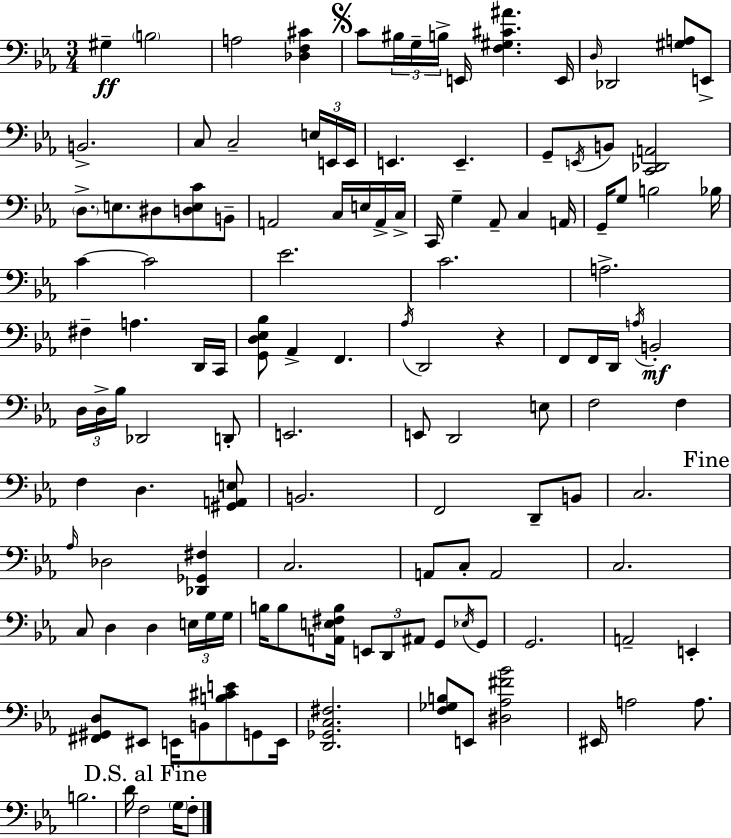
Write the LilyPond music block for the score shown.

{
  \clef bass
  \numericTimeSignature
  \time 3/4
  \key c \minor
  gis4--\ff \parenthesize b2 | a2 <des f cis'>4 | \mark \markup { \musicglyph "scripts.segno" } c'8 \tuplet 3/2 { bis16 g16-- b16-> } e,16 <f gis cis' ais'>4. e,16 | \grace { d16 } des,2 <gis a>8 e,8-> | \break b,2.-> | c8 c2-- \tuplet 3/2 { e16 e,16 e,16 } | e,4. e,4.-- | g,8-- \acciaccatura { e,16 } b,8 <c, des, a,>2 | \break \parenthesize d8.-> e8. dis8 <d e c'>8 b,8-- | a,2 c16 e16 a,16-> c16-> | c,16 g4-- aes,8-- c4 a,16 | g,16-- g8 b2 bes16 | \break c'4~ c'2 | ees'2. | c'2. | a2.-> | \break fis4-- a4. d,16 c,16 | <g, d ees bes>8 aes,4-> f,4. | \acciaccatura { aes16 } d,2 r4 | f,8 f,16 d,16 \acciaccatura { a16 } b,2-.\mf | \break \tuplet 3/2 { d16 d16-> bes16 } des,2 d,8-. | e,2. | e,8 d,2 e8 | f2 f4 | \break f4 d4. <gis, a, e>8 | b,2. | f,2 d,8-- b,8 | c2. | \break \once \override Score.RehearsalMark.break-visibility = #begin-of-line-invisible \once \override Score.RehearsalMark.self-alignment-X = #RIGHT \mark "Fine" \grace { aes16 } des2 <des, ges, fis>4 | c2. | a,8 c8-. a,2 | c2. | \break c8 d4 d4 \tuplet 3/2 { e16 g16 g16 } | b16 b8 <a, e fis b>16 \tuplet 3/2 { e,8 d,8 ais,8 } g,8 \acciaccatura { ees16 } g,8 | g,2. | a,2-- e,4-. | \break <fis, gis, d>8 eis,8 e,16 b,8 <b cis' e'>8 g,8 e,16 | <d, ges, c fis>2. | <f ges b>8 e,8 <dis aes fis' bes'>2 | eis,16 a2 a8. | \break b2. | d'16 f2 \parenthesize g16 f8-. | \once \override Score.RehearsalMark.break-visibility = #begin-of-line-invisible \once \override Score.RehearsalMark.self-alignment-X = #RIGHT \mark "D.S. al Fine" \bar "|."
}